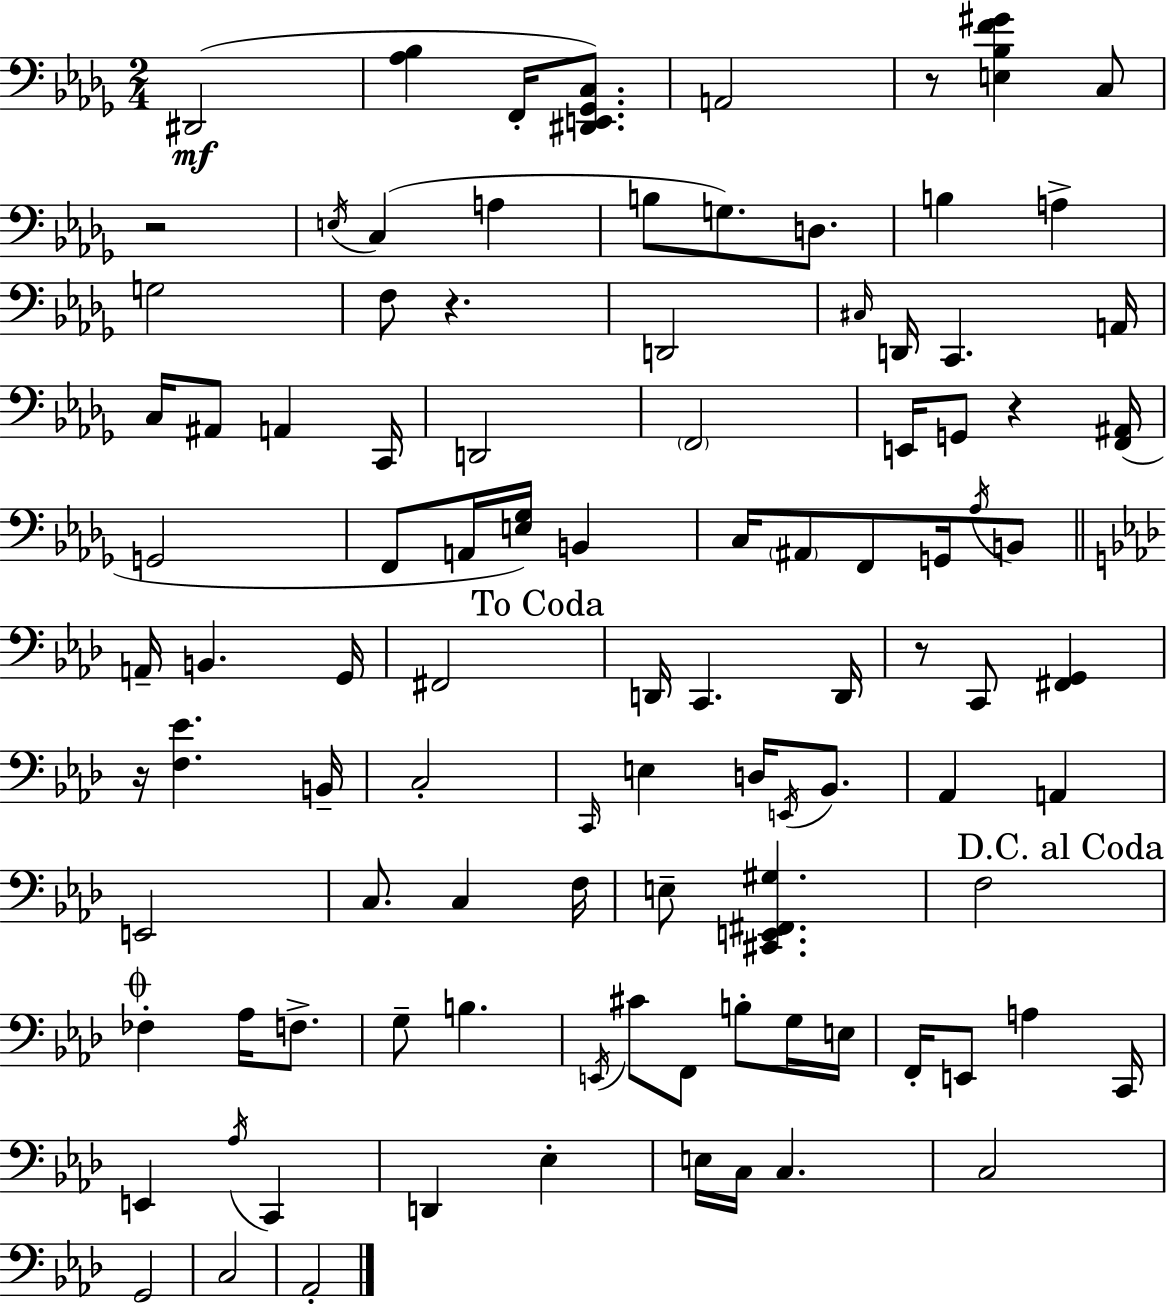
D#2/h [Ab3,Bb3]/q F2/s [D#2,E2,Gb2,C3]/e. A2/h R/e [E3,Bb3,F4,G#4]/q C3/e R/h {E3/s} C3/q A3/q B3/e G3/e. D3/e. B3/q A3/q G3/h F3/e R/q. D2/h {C#3/s} D2/s C2/q. A2/s C3/s A#2/e A2/q C2/s D2/h F2/h E2/s G2/e R/q [F2,A#2]/s G2/h F2/e A2/s [E3,Gb3]/s B2/q C3/s A#2/e F2/e G2/s {Ab3/s} B2/e A2/s B2/q. G2/s F#2/h D2/s C2/q. D2/s R/e C2/e [F#2,G2]/q R/s [F3,Eb4]/q. B2/s C3/h {C2/s} E3/q D3/s {E2/s} Bb2/e. Ab2/q A2/q E2/h C3/e. C3/q F3/s E3/e [C#2,E2,F#2,G#3]/q. F3/h Fb3/q Ab3/s F3/e. G3/e B3/q. {E2/s} C#4/e F2/e B3/e G3/s E3/s F2/s E2/e A3/q C2/s E2/q {Ab3/s} C2/q D2/q Eb3/q E3/s C3/s C3/q. C3/h G2/h C3/h Ab2/h